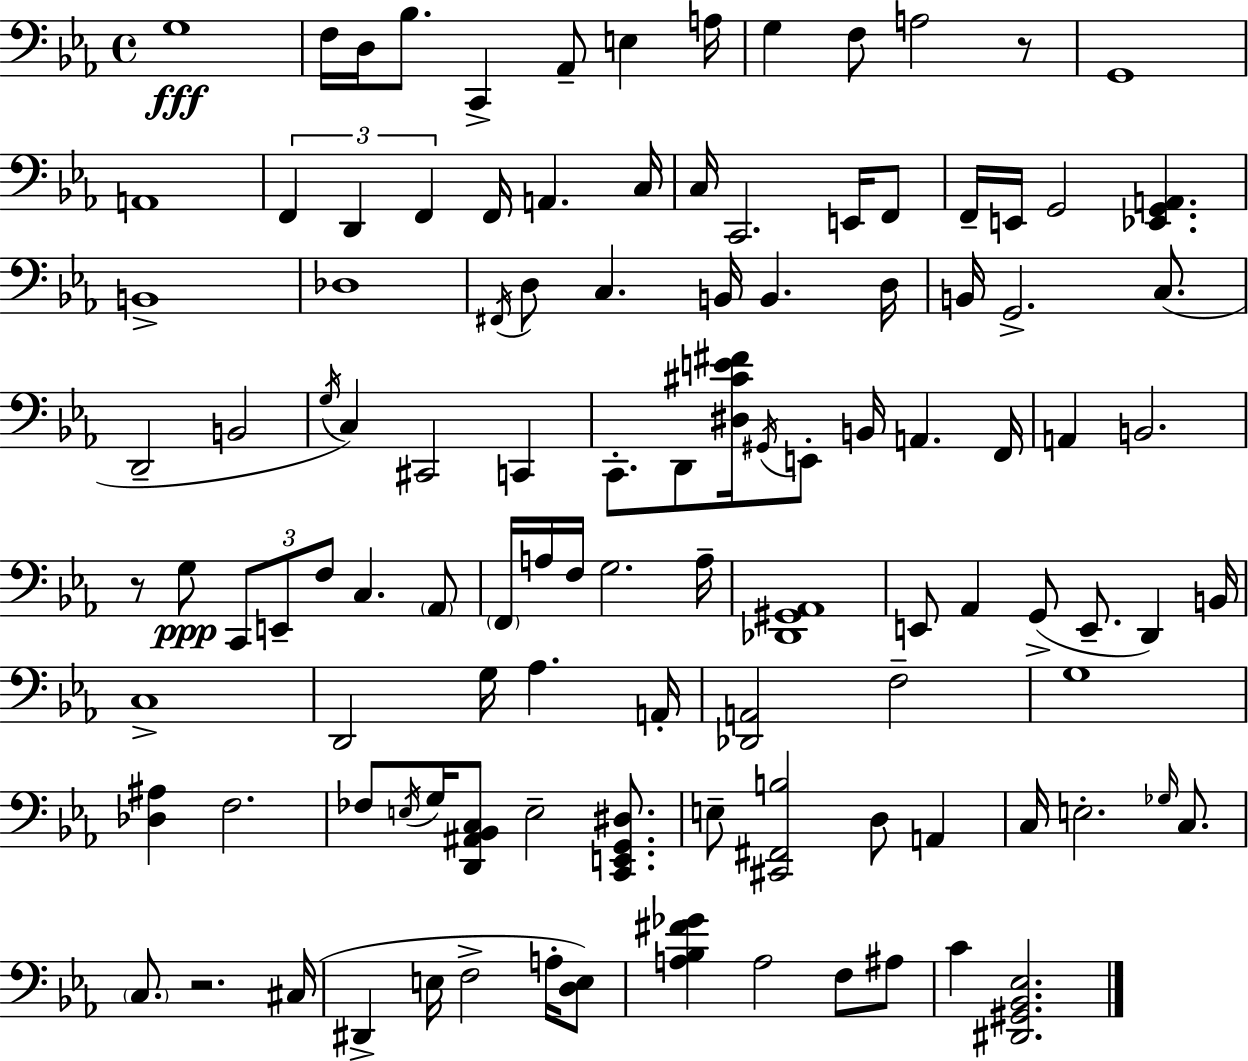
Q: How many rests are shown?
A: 3